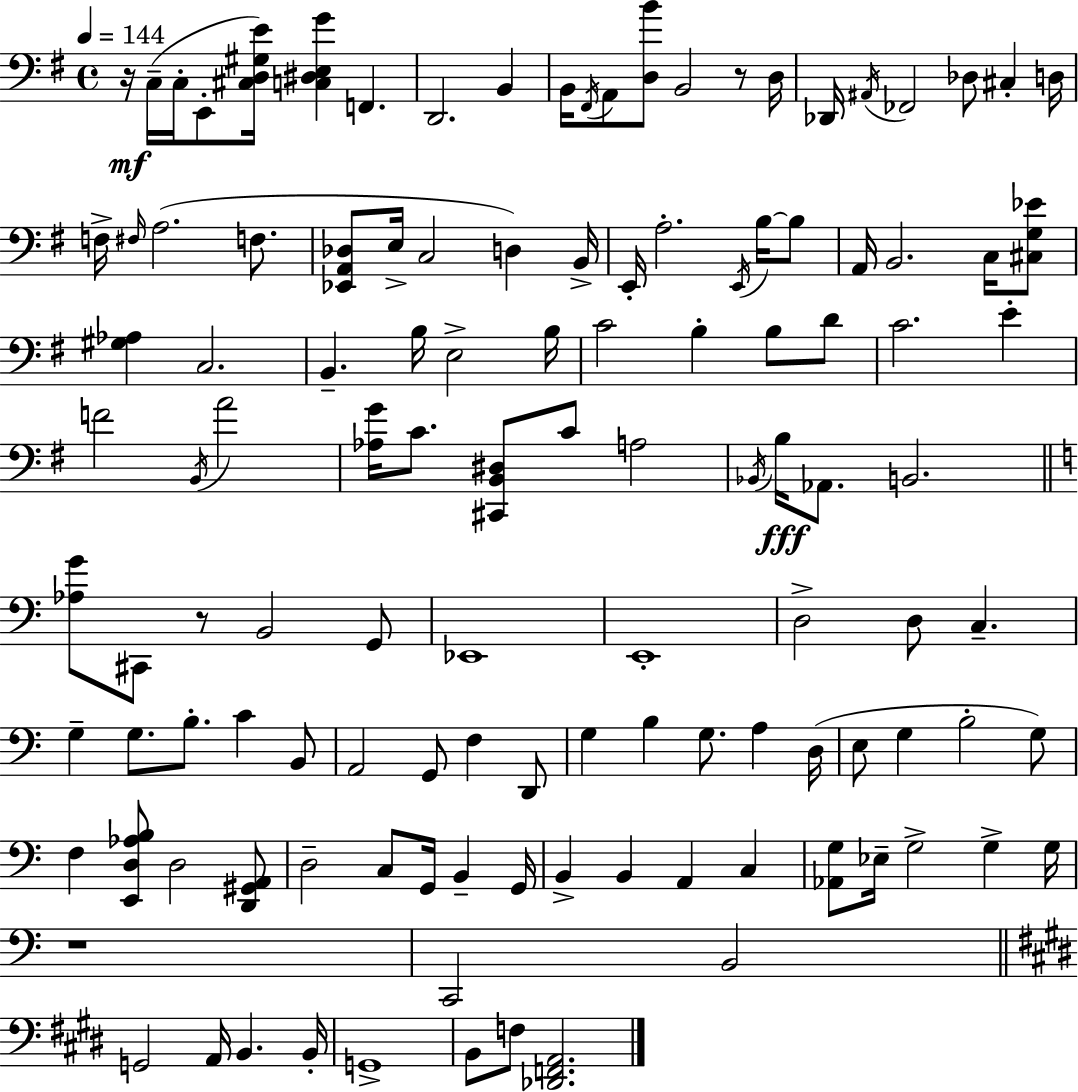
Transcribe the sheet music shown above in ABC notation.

X:1
T:
M:C
L:1/8
Q:1/4=144
K:Em clef=bass
!mf!z/2 (!tenuto!C,/2 .C,/2 .E,, [^C,D,^G,E]/2) [=C,^D,E,=G]2 =F,,3 | D,,6 B,,2 | B,,/2 {/F,,/2} A,, [D,B] B,,4 z D,/2 | _D,,/2 {/^A,,/2} _F,,4 _D, .^C,2 =D,/2 |
!accent!=F,/2 {^F,/2} (A,6 =F,3/2 | [_E,,A,,_D,] !accent!=E,/2 C,4 =D,2) !accent!B,,/2 | .E,,/2 .A,6 {/E,,/2} B,/2- B, | A,,/2 B,,6 C,/2 [^C,G,_E] |
[^G,_A,]2 C,6 | !tenuto!B,,3 B,/2 !accent!E,4 B,/2 | C4 .B,2 B, D | C6 .E2 |
=F4 {/B,,/2} A4 | [_A,G]/2 C3/2 [^C,,B,,^D,] =C =A,4 | {/_B,,/2} !fff!=B,/2 _A,,3/2 =B,,6 ||
K:Am clef=bass
[_A,G] ^C,, z B,,4 G,, | _E,,8 | .E,,8 | !accent!D,4 D, !tenuto!C,3 |
!tenuto!G,2 G,3/2 .B,3/2 C2 B,, | A,,4 G,, F,2 D,, | G,2 B,2 G,3/2 A,2 (D,/2 | E, G,2 .B,4 G,) |
F,2 [E,,D,_A,B,] D,4 [D,,^G,,=A,,] | !tenuto!D,4 C, G,,/2 !tenuto!B,,2 G,,/2 | !accent!B,,2 B,,2 A,,2 C,2 | [_A,,G,] !tenuto!_E,/2 !accent!G,4 !accent!G,2 G,/2 |
z8 | C,,4 B,,4 ||
K:E clef=bass
=G,,4 A,,/2 B,,3 .B,,/2 | !accent!=G,,8 | B,, =F, [_D,,=F,,A,,]6 |]